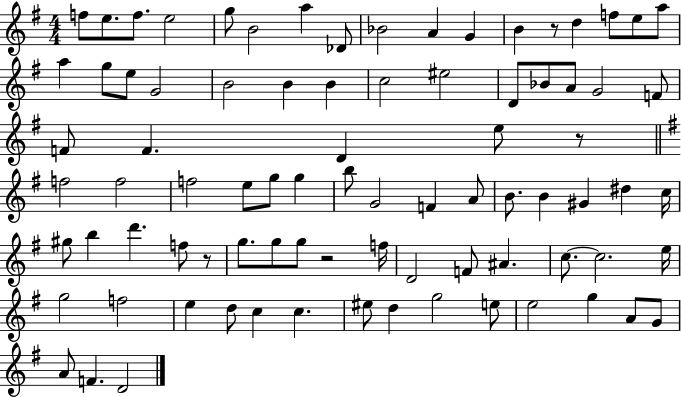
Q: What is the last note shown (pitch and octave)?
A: D4